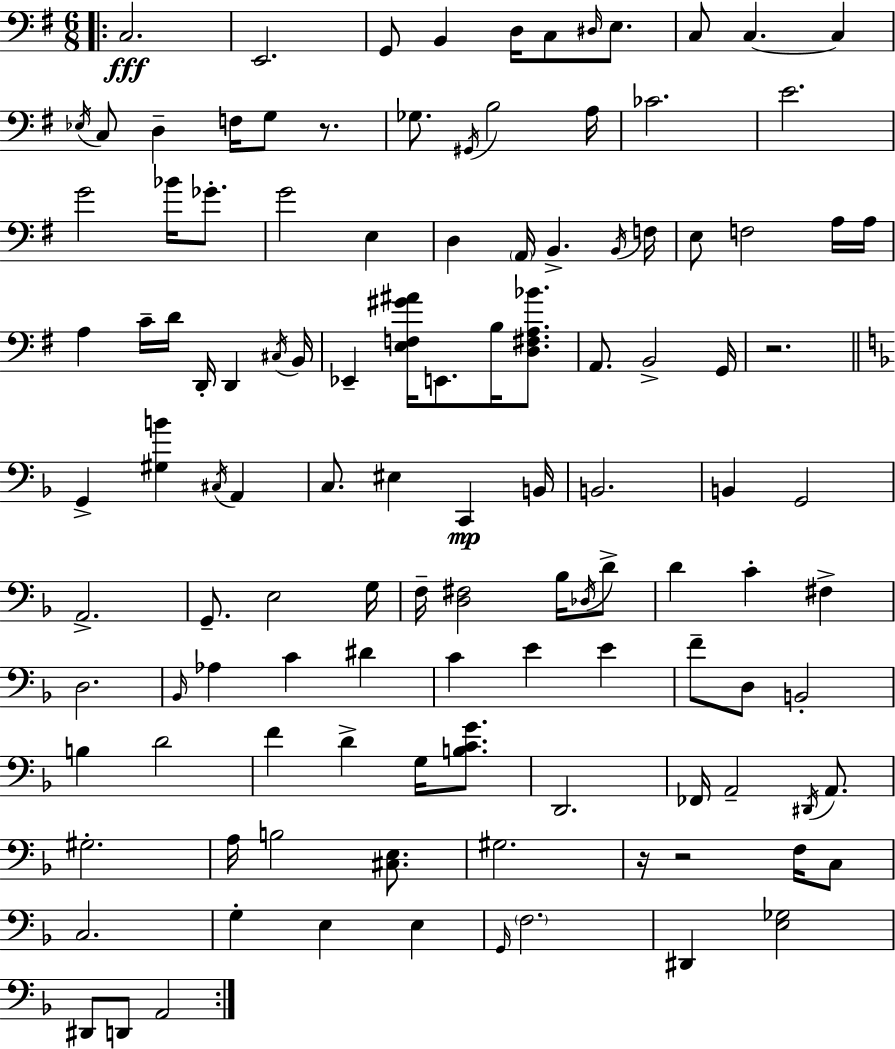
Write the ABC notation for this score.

X:1
T:
M:6/8
L:1/8
K:G clef=bass
|: !fff!C,6 | E,,6 | G,, B,,2 D,/2 C, {^D,/2} E,3/2 | C, C,3- C,2 |
{/_E,/2} C, !tenuto!D,2 =F,/2 G, z3/2 | _G,3/2 {/^G,,/2} B,4 A,/2 | _C6 | E6 |
G4 _B/2 ._G3/2 | G4 E,2 | D,2 A,,/2 !accent!B,,3 {/B,,/2} =F,/2 | E, =F,4 A,/2 A,/2 |
A,2 !tenuto!C/2 D/2 .D,,/2 D,,2 {/^C,/2} B,,/2 | !tenuto!_E,,2 [=E,=F,^G^A]/2 =E,,3/2 B,/2 [D,^F,=A,_B]3/2 | A,,3/2 !accent!B,,4 G,,/2 | z6 ||
K:F clef=bass
!accent!G,,2 [^G,=B]2 {/^C,/2} A,,2 | C,3/2 ^E,2 !mp!C,,2 =B,,/2 | =B,,6 | =B,,2 G,,4 |
!accent!A,,6 | !tenuto!G,,3/2 E,4 G,/2 | !tenuto!F,/2 [D,^F,]4 B,/2 {/_D,/2} !accent!=D | D2 .C2 !accent!^F,2 |
D,6 | {B,,/2} _A,2 C2 ^D2 | C2 E2 E2 | !tenuto!F D, .=B,,4 |
=B,2 D4 | F2 !accent!D2 G,/2 [=B,CG]3/2 | D,,6 | _F,,/2 !tenuto!A,,4 {/^D,,/2} A,,3/2 |
.^G,6 | A,/2 =B,4 [^C,E,]3/2 | ^G,6 | z/2 z4 F,/2 C, |
C,6 | .G,2 E,2 E,2 | {G,,/2} F,6 | ^D,,2 [E,_G,]4 |
^D,, =D,, A,,4 :|